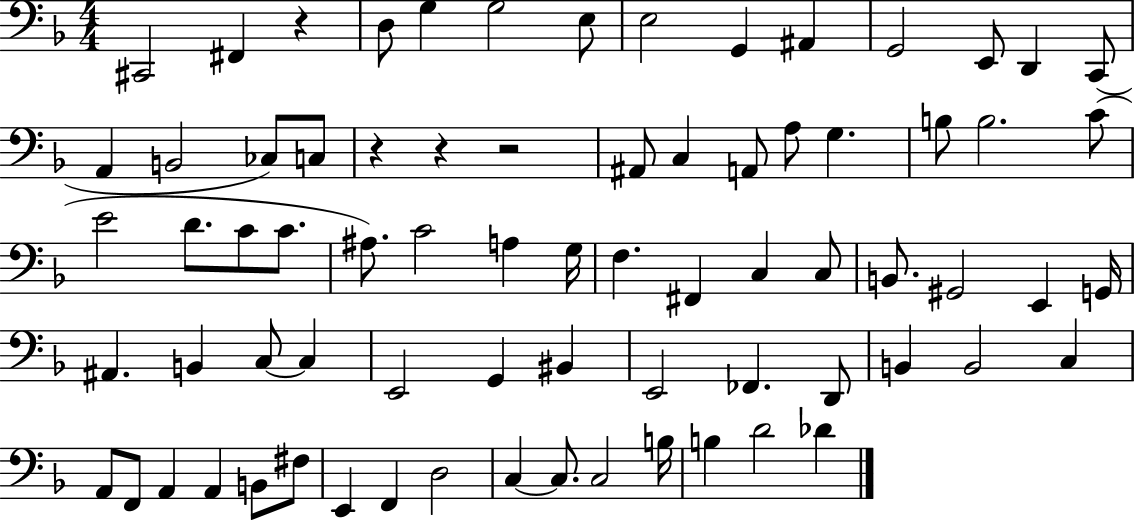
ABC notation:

X:1
T:
M:4/4
L:1/8
K:F clef=bass
^C,,4 ^F,,2 z2 | D, G,2 G,4 E, | E,4 G,,2 ^A,,2 | G,,4 E,, D,,2 (C,, |
A,,2 =B,,4 _C,) =C, | z2 z2 z4 | ^A,, C,2 =A,, =A, G,3 | =B, =B,6 (C |
E4 D3/2 C C3/2 | ^A,3/2) C4 =A,2 G,/2 | F,3 ^F,,2 C,2 C, | =B,,3/2 ^G,,4 E,,2 =G,,/2 |
^A,,3 =B,,2 C,- C,2 | E,,4 G,,2 ^B,,2 | E,,4 _F,,3 D,, | =B,,2 =B,,4 C,2 |
A,, F,, A,,2 A,,2 =B,, ^F, | E,,2 F,,2 D,4 | C,2- C,3/2 C,4 =B,/2 | =B,2 D4 _D2 |]